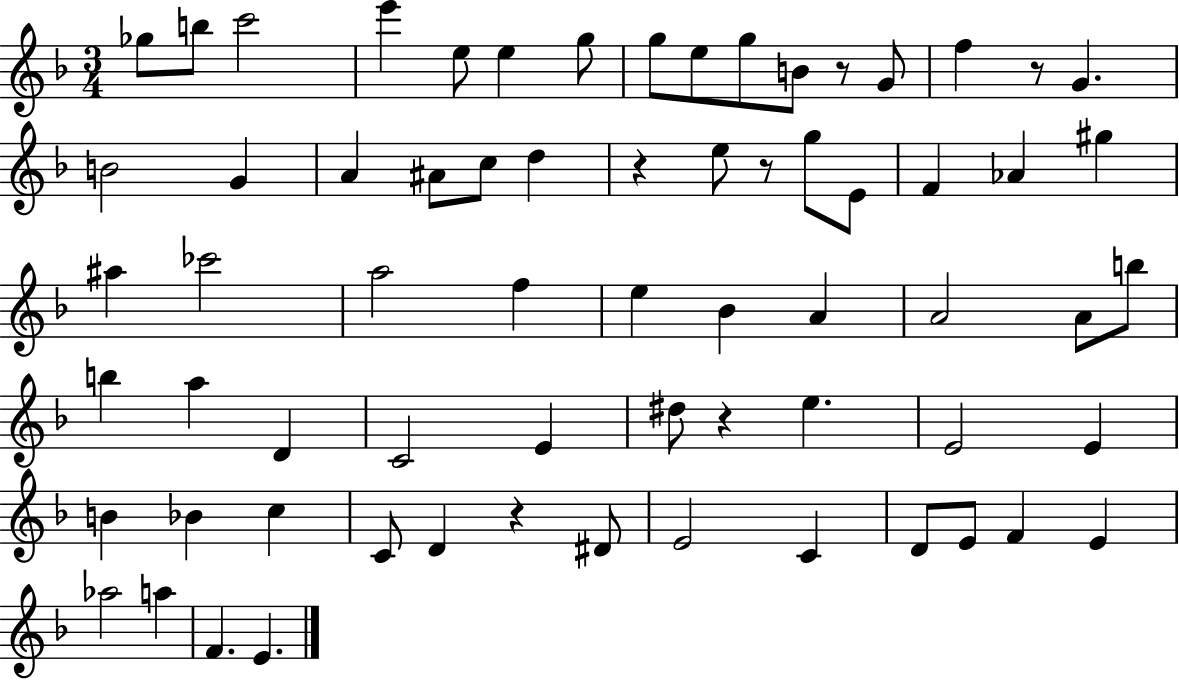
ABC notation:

X:1
T:
M:3/4
L:1/8
K:F
_g =b c'4 | e'2 e e2 g | g e g =B z G | f2 z G3 |
=B4 G2 | A2 ^A c d2 | z2 e z g E | F2 _A2 ^g2 |
^a2 _c'4 | a4 f2 | e2 B2 A2 | A4 A =b |
=b2 a2 D2 | C4 E2 | ^d z2 e3 | E4 E2 |
=B2 _B2 c2 | C D2 z2 ^D | E4 C2 | D E F2 E2 |
_a4 =a2 | F3 E3 |]